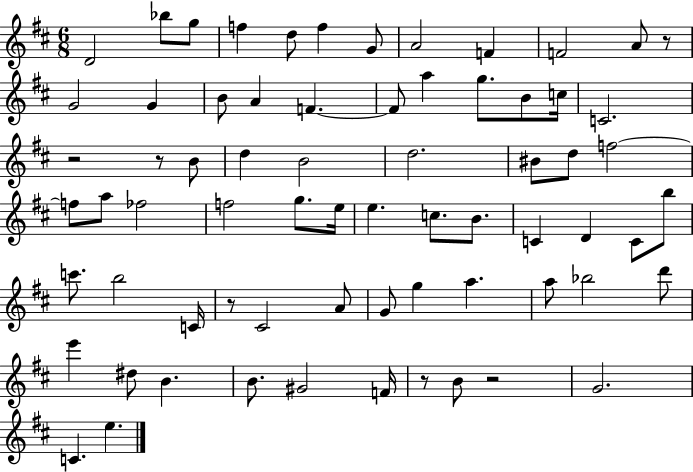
D4/h Bb5/e G5/e F5/q D5/e F5/q G4/e A4/h F4/q F4/h A4/e R/e G4/h G4/q B4/e A4/q F4/q. F4/e A5/q G5/e. B4/e C5/s C4/h. R/h R/e B4/e D5/q B4/h D5/h. B#4/e D5/e F5/h F5/e A5/e Fb5/h F5/h G5/e. E5/s E5/q. C5/e. B4/e. C4/q D4/q C4/e B5/e C6/e. B5/h C4/s R/e C#4/h A4/e G4/e G5/q A5/q. A5/e Bb5/h D6/e E6/q D#5/e B4/q. B4/e. G#4/h F4/s R/e B4/e R/h G4/h. C4/q. E5/q.